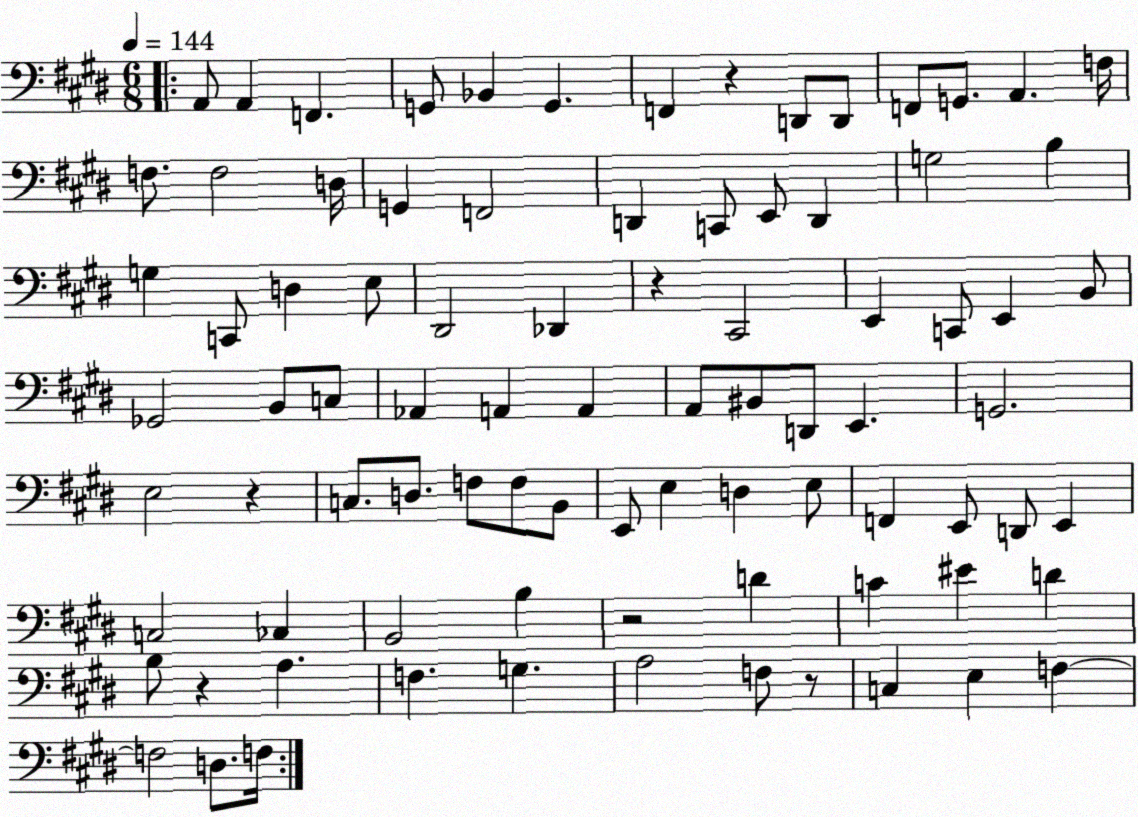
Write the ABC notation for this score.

X:1
T:
M:6/8
L:1/8
Q:1/4=144
K:E clef=bass
|: A,, A,,2 =F,,3 | =G,, _B,,2 =G,,3 | =F,,2 z2 =D,, =D,, | =F,, =G,,3/2 A,,3 =F,/2 |
=F,3/2 =F,4 =D,/2 | =G,,2 =F,,4 | =D,,2 =C,, E,, =D,,2 | =G,4 B,2 |
=G,2 =C,, =D,2 E, | D,,4 _D,,2 | z2 C,,4 | E,,2 =C,, E,,2 B,, |
_G,,4 B,, =C, | _A,,2 =A,,2 =A,,2 | A,, ^B,, =D,, E,,3 | =G,,6 |
E,4 z2 | =C,3/2 =D,3/2 =F, =F, B,, | E,, E,2 =D,2 E, | =F,,2 E,, =D,, E,,2 |
=C,4 _C,2 | B,,4 B,2 | z4 =D2 | =C2 ^E2 =D2 |
B, z2 A,3 | =F,3 =G,3 | A,4 =F, z | =C,2 E,2 =F,2- |
=F,4 =D,3/2 =F,/2 :|